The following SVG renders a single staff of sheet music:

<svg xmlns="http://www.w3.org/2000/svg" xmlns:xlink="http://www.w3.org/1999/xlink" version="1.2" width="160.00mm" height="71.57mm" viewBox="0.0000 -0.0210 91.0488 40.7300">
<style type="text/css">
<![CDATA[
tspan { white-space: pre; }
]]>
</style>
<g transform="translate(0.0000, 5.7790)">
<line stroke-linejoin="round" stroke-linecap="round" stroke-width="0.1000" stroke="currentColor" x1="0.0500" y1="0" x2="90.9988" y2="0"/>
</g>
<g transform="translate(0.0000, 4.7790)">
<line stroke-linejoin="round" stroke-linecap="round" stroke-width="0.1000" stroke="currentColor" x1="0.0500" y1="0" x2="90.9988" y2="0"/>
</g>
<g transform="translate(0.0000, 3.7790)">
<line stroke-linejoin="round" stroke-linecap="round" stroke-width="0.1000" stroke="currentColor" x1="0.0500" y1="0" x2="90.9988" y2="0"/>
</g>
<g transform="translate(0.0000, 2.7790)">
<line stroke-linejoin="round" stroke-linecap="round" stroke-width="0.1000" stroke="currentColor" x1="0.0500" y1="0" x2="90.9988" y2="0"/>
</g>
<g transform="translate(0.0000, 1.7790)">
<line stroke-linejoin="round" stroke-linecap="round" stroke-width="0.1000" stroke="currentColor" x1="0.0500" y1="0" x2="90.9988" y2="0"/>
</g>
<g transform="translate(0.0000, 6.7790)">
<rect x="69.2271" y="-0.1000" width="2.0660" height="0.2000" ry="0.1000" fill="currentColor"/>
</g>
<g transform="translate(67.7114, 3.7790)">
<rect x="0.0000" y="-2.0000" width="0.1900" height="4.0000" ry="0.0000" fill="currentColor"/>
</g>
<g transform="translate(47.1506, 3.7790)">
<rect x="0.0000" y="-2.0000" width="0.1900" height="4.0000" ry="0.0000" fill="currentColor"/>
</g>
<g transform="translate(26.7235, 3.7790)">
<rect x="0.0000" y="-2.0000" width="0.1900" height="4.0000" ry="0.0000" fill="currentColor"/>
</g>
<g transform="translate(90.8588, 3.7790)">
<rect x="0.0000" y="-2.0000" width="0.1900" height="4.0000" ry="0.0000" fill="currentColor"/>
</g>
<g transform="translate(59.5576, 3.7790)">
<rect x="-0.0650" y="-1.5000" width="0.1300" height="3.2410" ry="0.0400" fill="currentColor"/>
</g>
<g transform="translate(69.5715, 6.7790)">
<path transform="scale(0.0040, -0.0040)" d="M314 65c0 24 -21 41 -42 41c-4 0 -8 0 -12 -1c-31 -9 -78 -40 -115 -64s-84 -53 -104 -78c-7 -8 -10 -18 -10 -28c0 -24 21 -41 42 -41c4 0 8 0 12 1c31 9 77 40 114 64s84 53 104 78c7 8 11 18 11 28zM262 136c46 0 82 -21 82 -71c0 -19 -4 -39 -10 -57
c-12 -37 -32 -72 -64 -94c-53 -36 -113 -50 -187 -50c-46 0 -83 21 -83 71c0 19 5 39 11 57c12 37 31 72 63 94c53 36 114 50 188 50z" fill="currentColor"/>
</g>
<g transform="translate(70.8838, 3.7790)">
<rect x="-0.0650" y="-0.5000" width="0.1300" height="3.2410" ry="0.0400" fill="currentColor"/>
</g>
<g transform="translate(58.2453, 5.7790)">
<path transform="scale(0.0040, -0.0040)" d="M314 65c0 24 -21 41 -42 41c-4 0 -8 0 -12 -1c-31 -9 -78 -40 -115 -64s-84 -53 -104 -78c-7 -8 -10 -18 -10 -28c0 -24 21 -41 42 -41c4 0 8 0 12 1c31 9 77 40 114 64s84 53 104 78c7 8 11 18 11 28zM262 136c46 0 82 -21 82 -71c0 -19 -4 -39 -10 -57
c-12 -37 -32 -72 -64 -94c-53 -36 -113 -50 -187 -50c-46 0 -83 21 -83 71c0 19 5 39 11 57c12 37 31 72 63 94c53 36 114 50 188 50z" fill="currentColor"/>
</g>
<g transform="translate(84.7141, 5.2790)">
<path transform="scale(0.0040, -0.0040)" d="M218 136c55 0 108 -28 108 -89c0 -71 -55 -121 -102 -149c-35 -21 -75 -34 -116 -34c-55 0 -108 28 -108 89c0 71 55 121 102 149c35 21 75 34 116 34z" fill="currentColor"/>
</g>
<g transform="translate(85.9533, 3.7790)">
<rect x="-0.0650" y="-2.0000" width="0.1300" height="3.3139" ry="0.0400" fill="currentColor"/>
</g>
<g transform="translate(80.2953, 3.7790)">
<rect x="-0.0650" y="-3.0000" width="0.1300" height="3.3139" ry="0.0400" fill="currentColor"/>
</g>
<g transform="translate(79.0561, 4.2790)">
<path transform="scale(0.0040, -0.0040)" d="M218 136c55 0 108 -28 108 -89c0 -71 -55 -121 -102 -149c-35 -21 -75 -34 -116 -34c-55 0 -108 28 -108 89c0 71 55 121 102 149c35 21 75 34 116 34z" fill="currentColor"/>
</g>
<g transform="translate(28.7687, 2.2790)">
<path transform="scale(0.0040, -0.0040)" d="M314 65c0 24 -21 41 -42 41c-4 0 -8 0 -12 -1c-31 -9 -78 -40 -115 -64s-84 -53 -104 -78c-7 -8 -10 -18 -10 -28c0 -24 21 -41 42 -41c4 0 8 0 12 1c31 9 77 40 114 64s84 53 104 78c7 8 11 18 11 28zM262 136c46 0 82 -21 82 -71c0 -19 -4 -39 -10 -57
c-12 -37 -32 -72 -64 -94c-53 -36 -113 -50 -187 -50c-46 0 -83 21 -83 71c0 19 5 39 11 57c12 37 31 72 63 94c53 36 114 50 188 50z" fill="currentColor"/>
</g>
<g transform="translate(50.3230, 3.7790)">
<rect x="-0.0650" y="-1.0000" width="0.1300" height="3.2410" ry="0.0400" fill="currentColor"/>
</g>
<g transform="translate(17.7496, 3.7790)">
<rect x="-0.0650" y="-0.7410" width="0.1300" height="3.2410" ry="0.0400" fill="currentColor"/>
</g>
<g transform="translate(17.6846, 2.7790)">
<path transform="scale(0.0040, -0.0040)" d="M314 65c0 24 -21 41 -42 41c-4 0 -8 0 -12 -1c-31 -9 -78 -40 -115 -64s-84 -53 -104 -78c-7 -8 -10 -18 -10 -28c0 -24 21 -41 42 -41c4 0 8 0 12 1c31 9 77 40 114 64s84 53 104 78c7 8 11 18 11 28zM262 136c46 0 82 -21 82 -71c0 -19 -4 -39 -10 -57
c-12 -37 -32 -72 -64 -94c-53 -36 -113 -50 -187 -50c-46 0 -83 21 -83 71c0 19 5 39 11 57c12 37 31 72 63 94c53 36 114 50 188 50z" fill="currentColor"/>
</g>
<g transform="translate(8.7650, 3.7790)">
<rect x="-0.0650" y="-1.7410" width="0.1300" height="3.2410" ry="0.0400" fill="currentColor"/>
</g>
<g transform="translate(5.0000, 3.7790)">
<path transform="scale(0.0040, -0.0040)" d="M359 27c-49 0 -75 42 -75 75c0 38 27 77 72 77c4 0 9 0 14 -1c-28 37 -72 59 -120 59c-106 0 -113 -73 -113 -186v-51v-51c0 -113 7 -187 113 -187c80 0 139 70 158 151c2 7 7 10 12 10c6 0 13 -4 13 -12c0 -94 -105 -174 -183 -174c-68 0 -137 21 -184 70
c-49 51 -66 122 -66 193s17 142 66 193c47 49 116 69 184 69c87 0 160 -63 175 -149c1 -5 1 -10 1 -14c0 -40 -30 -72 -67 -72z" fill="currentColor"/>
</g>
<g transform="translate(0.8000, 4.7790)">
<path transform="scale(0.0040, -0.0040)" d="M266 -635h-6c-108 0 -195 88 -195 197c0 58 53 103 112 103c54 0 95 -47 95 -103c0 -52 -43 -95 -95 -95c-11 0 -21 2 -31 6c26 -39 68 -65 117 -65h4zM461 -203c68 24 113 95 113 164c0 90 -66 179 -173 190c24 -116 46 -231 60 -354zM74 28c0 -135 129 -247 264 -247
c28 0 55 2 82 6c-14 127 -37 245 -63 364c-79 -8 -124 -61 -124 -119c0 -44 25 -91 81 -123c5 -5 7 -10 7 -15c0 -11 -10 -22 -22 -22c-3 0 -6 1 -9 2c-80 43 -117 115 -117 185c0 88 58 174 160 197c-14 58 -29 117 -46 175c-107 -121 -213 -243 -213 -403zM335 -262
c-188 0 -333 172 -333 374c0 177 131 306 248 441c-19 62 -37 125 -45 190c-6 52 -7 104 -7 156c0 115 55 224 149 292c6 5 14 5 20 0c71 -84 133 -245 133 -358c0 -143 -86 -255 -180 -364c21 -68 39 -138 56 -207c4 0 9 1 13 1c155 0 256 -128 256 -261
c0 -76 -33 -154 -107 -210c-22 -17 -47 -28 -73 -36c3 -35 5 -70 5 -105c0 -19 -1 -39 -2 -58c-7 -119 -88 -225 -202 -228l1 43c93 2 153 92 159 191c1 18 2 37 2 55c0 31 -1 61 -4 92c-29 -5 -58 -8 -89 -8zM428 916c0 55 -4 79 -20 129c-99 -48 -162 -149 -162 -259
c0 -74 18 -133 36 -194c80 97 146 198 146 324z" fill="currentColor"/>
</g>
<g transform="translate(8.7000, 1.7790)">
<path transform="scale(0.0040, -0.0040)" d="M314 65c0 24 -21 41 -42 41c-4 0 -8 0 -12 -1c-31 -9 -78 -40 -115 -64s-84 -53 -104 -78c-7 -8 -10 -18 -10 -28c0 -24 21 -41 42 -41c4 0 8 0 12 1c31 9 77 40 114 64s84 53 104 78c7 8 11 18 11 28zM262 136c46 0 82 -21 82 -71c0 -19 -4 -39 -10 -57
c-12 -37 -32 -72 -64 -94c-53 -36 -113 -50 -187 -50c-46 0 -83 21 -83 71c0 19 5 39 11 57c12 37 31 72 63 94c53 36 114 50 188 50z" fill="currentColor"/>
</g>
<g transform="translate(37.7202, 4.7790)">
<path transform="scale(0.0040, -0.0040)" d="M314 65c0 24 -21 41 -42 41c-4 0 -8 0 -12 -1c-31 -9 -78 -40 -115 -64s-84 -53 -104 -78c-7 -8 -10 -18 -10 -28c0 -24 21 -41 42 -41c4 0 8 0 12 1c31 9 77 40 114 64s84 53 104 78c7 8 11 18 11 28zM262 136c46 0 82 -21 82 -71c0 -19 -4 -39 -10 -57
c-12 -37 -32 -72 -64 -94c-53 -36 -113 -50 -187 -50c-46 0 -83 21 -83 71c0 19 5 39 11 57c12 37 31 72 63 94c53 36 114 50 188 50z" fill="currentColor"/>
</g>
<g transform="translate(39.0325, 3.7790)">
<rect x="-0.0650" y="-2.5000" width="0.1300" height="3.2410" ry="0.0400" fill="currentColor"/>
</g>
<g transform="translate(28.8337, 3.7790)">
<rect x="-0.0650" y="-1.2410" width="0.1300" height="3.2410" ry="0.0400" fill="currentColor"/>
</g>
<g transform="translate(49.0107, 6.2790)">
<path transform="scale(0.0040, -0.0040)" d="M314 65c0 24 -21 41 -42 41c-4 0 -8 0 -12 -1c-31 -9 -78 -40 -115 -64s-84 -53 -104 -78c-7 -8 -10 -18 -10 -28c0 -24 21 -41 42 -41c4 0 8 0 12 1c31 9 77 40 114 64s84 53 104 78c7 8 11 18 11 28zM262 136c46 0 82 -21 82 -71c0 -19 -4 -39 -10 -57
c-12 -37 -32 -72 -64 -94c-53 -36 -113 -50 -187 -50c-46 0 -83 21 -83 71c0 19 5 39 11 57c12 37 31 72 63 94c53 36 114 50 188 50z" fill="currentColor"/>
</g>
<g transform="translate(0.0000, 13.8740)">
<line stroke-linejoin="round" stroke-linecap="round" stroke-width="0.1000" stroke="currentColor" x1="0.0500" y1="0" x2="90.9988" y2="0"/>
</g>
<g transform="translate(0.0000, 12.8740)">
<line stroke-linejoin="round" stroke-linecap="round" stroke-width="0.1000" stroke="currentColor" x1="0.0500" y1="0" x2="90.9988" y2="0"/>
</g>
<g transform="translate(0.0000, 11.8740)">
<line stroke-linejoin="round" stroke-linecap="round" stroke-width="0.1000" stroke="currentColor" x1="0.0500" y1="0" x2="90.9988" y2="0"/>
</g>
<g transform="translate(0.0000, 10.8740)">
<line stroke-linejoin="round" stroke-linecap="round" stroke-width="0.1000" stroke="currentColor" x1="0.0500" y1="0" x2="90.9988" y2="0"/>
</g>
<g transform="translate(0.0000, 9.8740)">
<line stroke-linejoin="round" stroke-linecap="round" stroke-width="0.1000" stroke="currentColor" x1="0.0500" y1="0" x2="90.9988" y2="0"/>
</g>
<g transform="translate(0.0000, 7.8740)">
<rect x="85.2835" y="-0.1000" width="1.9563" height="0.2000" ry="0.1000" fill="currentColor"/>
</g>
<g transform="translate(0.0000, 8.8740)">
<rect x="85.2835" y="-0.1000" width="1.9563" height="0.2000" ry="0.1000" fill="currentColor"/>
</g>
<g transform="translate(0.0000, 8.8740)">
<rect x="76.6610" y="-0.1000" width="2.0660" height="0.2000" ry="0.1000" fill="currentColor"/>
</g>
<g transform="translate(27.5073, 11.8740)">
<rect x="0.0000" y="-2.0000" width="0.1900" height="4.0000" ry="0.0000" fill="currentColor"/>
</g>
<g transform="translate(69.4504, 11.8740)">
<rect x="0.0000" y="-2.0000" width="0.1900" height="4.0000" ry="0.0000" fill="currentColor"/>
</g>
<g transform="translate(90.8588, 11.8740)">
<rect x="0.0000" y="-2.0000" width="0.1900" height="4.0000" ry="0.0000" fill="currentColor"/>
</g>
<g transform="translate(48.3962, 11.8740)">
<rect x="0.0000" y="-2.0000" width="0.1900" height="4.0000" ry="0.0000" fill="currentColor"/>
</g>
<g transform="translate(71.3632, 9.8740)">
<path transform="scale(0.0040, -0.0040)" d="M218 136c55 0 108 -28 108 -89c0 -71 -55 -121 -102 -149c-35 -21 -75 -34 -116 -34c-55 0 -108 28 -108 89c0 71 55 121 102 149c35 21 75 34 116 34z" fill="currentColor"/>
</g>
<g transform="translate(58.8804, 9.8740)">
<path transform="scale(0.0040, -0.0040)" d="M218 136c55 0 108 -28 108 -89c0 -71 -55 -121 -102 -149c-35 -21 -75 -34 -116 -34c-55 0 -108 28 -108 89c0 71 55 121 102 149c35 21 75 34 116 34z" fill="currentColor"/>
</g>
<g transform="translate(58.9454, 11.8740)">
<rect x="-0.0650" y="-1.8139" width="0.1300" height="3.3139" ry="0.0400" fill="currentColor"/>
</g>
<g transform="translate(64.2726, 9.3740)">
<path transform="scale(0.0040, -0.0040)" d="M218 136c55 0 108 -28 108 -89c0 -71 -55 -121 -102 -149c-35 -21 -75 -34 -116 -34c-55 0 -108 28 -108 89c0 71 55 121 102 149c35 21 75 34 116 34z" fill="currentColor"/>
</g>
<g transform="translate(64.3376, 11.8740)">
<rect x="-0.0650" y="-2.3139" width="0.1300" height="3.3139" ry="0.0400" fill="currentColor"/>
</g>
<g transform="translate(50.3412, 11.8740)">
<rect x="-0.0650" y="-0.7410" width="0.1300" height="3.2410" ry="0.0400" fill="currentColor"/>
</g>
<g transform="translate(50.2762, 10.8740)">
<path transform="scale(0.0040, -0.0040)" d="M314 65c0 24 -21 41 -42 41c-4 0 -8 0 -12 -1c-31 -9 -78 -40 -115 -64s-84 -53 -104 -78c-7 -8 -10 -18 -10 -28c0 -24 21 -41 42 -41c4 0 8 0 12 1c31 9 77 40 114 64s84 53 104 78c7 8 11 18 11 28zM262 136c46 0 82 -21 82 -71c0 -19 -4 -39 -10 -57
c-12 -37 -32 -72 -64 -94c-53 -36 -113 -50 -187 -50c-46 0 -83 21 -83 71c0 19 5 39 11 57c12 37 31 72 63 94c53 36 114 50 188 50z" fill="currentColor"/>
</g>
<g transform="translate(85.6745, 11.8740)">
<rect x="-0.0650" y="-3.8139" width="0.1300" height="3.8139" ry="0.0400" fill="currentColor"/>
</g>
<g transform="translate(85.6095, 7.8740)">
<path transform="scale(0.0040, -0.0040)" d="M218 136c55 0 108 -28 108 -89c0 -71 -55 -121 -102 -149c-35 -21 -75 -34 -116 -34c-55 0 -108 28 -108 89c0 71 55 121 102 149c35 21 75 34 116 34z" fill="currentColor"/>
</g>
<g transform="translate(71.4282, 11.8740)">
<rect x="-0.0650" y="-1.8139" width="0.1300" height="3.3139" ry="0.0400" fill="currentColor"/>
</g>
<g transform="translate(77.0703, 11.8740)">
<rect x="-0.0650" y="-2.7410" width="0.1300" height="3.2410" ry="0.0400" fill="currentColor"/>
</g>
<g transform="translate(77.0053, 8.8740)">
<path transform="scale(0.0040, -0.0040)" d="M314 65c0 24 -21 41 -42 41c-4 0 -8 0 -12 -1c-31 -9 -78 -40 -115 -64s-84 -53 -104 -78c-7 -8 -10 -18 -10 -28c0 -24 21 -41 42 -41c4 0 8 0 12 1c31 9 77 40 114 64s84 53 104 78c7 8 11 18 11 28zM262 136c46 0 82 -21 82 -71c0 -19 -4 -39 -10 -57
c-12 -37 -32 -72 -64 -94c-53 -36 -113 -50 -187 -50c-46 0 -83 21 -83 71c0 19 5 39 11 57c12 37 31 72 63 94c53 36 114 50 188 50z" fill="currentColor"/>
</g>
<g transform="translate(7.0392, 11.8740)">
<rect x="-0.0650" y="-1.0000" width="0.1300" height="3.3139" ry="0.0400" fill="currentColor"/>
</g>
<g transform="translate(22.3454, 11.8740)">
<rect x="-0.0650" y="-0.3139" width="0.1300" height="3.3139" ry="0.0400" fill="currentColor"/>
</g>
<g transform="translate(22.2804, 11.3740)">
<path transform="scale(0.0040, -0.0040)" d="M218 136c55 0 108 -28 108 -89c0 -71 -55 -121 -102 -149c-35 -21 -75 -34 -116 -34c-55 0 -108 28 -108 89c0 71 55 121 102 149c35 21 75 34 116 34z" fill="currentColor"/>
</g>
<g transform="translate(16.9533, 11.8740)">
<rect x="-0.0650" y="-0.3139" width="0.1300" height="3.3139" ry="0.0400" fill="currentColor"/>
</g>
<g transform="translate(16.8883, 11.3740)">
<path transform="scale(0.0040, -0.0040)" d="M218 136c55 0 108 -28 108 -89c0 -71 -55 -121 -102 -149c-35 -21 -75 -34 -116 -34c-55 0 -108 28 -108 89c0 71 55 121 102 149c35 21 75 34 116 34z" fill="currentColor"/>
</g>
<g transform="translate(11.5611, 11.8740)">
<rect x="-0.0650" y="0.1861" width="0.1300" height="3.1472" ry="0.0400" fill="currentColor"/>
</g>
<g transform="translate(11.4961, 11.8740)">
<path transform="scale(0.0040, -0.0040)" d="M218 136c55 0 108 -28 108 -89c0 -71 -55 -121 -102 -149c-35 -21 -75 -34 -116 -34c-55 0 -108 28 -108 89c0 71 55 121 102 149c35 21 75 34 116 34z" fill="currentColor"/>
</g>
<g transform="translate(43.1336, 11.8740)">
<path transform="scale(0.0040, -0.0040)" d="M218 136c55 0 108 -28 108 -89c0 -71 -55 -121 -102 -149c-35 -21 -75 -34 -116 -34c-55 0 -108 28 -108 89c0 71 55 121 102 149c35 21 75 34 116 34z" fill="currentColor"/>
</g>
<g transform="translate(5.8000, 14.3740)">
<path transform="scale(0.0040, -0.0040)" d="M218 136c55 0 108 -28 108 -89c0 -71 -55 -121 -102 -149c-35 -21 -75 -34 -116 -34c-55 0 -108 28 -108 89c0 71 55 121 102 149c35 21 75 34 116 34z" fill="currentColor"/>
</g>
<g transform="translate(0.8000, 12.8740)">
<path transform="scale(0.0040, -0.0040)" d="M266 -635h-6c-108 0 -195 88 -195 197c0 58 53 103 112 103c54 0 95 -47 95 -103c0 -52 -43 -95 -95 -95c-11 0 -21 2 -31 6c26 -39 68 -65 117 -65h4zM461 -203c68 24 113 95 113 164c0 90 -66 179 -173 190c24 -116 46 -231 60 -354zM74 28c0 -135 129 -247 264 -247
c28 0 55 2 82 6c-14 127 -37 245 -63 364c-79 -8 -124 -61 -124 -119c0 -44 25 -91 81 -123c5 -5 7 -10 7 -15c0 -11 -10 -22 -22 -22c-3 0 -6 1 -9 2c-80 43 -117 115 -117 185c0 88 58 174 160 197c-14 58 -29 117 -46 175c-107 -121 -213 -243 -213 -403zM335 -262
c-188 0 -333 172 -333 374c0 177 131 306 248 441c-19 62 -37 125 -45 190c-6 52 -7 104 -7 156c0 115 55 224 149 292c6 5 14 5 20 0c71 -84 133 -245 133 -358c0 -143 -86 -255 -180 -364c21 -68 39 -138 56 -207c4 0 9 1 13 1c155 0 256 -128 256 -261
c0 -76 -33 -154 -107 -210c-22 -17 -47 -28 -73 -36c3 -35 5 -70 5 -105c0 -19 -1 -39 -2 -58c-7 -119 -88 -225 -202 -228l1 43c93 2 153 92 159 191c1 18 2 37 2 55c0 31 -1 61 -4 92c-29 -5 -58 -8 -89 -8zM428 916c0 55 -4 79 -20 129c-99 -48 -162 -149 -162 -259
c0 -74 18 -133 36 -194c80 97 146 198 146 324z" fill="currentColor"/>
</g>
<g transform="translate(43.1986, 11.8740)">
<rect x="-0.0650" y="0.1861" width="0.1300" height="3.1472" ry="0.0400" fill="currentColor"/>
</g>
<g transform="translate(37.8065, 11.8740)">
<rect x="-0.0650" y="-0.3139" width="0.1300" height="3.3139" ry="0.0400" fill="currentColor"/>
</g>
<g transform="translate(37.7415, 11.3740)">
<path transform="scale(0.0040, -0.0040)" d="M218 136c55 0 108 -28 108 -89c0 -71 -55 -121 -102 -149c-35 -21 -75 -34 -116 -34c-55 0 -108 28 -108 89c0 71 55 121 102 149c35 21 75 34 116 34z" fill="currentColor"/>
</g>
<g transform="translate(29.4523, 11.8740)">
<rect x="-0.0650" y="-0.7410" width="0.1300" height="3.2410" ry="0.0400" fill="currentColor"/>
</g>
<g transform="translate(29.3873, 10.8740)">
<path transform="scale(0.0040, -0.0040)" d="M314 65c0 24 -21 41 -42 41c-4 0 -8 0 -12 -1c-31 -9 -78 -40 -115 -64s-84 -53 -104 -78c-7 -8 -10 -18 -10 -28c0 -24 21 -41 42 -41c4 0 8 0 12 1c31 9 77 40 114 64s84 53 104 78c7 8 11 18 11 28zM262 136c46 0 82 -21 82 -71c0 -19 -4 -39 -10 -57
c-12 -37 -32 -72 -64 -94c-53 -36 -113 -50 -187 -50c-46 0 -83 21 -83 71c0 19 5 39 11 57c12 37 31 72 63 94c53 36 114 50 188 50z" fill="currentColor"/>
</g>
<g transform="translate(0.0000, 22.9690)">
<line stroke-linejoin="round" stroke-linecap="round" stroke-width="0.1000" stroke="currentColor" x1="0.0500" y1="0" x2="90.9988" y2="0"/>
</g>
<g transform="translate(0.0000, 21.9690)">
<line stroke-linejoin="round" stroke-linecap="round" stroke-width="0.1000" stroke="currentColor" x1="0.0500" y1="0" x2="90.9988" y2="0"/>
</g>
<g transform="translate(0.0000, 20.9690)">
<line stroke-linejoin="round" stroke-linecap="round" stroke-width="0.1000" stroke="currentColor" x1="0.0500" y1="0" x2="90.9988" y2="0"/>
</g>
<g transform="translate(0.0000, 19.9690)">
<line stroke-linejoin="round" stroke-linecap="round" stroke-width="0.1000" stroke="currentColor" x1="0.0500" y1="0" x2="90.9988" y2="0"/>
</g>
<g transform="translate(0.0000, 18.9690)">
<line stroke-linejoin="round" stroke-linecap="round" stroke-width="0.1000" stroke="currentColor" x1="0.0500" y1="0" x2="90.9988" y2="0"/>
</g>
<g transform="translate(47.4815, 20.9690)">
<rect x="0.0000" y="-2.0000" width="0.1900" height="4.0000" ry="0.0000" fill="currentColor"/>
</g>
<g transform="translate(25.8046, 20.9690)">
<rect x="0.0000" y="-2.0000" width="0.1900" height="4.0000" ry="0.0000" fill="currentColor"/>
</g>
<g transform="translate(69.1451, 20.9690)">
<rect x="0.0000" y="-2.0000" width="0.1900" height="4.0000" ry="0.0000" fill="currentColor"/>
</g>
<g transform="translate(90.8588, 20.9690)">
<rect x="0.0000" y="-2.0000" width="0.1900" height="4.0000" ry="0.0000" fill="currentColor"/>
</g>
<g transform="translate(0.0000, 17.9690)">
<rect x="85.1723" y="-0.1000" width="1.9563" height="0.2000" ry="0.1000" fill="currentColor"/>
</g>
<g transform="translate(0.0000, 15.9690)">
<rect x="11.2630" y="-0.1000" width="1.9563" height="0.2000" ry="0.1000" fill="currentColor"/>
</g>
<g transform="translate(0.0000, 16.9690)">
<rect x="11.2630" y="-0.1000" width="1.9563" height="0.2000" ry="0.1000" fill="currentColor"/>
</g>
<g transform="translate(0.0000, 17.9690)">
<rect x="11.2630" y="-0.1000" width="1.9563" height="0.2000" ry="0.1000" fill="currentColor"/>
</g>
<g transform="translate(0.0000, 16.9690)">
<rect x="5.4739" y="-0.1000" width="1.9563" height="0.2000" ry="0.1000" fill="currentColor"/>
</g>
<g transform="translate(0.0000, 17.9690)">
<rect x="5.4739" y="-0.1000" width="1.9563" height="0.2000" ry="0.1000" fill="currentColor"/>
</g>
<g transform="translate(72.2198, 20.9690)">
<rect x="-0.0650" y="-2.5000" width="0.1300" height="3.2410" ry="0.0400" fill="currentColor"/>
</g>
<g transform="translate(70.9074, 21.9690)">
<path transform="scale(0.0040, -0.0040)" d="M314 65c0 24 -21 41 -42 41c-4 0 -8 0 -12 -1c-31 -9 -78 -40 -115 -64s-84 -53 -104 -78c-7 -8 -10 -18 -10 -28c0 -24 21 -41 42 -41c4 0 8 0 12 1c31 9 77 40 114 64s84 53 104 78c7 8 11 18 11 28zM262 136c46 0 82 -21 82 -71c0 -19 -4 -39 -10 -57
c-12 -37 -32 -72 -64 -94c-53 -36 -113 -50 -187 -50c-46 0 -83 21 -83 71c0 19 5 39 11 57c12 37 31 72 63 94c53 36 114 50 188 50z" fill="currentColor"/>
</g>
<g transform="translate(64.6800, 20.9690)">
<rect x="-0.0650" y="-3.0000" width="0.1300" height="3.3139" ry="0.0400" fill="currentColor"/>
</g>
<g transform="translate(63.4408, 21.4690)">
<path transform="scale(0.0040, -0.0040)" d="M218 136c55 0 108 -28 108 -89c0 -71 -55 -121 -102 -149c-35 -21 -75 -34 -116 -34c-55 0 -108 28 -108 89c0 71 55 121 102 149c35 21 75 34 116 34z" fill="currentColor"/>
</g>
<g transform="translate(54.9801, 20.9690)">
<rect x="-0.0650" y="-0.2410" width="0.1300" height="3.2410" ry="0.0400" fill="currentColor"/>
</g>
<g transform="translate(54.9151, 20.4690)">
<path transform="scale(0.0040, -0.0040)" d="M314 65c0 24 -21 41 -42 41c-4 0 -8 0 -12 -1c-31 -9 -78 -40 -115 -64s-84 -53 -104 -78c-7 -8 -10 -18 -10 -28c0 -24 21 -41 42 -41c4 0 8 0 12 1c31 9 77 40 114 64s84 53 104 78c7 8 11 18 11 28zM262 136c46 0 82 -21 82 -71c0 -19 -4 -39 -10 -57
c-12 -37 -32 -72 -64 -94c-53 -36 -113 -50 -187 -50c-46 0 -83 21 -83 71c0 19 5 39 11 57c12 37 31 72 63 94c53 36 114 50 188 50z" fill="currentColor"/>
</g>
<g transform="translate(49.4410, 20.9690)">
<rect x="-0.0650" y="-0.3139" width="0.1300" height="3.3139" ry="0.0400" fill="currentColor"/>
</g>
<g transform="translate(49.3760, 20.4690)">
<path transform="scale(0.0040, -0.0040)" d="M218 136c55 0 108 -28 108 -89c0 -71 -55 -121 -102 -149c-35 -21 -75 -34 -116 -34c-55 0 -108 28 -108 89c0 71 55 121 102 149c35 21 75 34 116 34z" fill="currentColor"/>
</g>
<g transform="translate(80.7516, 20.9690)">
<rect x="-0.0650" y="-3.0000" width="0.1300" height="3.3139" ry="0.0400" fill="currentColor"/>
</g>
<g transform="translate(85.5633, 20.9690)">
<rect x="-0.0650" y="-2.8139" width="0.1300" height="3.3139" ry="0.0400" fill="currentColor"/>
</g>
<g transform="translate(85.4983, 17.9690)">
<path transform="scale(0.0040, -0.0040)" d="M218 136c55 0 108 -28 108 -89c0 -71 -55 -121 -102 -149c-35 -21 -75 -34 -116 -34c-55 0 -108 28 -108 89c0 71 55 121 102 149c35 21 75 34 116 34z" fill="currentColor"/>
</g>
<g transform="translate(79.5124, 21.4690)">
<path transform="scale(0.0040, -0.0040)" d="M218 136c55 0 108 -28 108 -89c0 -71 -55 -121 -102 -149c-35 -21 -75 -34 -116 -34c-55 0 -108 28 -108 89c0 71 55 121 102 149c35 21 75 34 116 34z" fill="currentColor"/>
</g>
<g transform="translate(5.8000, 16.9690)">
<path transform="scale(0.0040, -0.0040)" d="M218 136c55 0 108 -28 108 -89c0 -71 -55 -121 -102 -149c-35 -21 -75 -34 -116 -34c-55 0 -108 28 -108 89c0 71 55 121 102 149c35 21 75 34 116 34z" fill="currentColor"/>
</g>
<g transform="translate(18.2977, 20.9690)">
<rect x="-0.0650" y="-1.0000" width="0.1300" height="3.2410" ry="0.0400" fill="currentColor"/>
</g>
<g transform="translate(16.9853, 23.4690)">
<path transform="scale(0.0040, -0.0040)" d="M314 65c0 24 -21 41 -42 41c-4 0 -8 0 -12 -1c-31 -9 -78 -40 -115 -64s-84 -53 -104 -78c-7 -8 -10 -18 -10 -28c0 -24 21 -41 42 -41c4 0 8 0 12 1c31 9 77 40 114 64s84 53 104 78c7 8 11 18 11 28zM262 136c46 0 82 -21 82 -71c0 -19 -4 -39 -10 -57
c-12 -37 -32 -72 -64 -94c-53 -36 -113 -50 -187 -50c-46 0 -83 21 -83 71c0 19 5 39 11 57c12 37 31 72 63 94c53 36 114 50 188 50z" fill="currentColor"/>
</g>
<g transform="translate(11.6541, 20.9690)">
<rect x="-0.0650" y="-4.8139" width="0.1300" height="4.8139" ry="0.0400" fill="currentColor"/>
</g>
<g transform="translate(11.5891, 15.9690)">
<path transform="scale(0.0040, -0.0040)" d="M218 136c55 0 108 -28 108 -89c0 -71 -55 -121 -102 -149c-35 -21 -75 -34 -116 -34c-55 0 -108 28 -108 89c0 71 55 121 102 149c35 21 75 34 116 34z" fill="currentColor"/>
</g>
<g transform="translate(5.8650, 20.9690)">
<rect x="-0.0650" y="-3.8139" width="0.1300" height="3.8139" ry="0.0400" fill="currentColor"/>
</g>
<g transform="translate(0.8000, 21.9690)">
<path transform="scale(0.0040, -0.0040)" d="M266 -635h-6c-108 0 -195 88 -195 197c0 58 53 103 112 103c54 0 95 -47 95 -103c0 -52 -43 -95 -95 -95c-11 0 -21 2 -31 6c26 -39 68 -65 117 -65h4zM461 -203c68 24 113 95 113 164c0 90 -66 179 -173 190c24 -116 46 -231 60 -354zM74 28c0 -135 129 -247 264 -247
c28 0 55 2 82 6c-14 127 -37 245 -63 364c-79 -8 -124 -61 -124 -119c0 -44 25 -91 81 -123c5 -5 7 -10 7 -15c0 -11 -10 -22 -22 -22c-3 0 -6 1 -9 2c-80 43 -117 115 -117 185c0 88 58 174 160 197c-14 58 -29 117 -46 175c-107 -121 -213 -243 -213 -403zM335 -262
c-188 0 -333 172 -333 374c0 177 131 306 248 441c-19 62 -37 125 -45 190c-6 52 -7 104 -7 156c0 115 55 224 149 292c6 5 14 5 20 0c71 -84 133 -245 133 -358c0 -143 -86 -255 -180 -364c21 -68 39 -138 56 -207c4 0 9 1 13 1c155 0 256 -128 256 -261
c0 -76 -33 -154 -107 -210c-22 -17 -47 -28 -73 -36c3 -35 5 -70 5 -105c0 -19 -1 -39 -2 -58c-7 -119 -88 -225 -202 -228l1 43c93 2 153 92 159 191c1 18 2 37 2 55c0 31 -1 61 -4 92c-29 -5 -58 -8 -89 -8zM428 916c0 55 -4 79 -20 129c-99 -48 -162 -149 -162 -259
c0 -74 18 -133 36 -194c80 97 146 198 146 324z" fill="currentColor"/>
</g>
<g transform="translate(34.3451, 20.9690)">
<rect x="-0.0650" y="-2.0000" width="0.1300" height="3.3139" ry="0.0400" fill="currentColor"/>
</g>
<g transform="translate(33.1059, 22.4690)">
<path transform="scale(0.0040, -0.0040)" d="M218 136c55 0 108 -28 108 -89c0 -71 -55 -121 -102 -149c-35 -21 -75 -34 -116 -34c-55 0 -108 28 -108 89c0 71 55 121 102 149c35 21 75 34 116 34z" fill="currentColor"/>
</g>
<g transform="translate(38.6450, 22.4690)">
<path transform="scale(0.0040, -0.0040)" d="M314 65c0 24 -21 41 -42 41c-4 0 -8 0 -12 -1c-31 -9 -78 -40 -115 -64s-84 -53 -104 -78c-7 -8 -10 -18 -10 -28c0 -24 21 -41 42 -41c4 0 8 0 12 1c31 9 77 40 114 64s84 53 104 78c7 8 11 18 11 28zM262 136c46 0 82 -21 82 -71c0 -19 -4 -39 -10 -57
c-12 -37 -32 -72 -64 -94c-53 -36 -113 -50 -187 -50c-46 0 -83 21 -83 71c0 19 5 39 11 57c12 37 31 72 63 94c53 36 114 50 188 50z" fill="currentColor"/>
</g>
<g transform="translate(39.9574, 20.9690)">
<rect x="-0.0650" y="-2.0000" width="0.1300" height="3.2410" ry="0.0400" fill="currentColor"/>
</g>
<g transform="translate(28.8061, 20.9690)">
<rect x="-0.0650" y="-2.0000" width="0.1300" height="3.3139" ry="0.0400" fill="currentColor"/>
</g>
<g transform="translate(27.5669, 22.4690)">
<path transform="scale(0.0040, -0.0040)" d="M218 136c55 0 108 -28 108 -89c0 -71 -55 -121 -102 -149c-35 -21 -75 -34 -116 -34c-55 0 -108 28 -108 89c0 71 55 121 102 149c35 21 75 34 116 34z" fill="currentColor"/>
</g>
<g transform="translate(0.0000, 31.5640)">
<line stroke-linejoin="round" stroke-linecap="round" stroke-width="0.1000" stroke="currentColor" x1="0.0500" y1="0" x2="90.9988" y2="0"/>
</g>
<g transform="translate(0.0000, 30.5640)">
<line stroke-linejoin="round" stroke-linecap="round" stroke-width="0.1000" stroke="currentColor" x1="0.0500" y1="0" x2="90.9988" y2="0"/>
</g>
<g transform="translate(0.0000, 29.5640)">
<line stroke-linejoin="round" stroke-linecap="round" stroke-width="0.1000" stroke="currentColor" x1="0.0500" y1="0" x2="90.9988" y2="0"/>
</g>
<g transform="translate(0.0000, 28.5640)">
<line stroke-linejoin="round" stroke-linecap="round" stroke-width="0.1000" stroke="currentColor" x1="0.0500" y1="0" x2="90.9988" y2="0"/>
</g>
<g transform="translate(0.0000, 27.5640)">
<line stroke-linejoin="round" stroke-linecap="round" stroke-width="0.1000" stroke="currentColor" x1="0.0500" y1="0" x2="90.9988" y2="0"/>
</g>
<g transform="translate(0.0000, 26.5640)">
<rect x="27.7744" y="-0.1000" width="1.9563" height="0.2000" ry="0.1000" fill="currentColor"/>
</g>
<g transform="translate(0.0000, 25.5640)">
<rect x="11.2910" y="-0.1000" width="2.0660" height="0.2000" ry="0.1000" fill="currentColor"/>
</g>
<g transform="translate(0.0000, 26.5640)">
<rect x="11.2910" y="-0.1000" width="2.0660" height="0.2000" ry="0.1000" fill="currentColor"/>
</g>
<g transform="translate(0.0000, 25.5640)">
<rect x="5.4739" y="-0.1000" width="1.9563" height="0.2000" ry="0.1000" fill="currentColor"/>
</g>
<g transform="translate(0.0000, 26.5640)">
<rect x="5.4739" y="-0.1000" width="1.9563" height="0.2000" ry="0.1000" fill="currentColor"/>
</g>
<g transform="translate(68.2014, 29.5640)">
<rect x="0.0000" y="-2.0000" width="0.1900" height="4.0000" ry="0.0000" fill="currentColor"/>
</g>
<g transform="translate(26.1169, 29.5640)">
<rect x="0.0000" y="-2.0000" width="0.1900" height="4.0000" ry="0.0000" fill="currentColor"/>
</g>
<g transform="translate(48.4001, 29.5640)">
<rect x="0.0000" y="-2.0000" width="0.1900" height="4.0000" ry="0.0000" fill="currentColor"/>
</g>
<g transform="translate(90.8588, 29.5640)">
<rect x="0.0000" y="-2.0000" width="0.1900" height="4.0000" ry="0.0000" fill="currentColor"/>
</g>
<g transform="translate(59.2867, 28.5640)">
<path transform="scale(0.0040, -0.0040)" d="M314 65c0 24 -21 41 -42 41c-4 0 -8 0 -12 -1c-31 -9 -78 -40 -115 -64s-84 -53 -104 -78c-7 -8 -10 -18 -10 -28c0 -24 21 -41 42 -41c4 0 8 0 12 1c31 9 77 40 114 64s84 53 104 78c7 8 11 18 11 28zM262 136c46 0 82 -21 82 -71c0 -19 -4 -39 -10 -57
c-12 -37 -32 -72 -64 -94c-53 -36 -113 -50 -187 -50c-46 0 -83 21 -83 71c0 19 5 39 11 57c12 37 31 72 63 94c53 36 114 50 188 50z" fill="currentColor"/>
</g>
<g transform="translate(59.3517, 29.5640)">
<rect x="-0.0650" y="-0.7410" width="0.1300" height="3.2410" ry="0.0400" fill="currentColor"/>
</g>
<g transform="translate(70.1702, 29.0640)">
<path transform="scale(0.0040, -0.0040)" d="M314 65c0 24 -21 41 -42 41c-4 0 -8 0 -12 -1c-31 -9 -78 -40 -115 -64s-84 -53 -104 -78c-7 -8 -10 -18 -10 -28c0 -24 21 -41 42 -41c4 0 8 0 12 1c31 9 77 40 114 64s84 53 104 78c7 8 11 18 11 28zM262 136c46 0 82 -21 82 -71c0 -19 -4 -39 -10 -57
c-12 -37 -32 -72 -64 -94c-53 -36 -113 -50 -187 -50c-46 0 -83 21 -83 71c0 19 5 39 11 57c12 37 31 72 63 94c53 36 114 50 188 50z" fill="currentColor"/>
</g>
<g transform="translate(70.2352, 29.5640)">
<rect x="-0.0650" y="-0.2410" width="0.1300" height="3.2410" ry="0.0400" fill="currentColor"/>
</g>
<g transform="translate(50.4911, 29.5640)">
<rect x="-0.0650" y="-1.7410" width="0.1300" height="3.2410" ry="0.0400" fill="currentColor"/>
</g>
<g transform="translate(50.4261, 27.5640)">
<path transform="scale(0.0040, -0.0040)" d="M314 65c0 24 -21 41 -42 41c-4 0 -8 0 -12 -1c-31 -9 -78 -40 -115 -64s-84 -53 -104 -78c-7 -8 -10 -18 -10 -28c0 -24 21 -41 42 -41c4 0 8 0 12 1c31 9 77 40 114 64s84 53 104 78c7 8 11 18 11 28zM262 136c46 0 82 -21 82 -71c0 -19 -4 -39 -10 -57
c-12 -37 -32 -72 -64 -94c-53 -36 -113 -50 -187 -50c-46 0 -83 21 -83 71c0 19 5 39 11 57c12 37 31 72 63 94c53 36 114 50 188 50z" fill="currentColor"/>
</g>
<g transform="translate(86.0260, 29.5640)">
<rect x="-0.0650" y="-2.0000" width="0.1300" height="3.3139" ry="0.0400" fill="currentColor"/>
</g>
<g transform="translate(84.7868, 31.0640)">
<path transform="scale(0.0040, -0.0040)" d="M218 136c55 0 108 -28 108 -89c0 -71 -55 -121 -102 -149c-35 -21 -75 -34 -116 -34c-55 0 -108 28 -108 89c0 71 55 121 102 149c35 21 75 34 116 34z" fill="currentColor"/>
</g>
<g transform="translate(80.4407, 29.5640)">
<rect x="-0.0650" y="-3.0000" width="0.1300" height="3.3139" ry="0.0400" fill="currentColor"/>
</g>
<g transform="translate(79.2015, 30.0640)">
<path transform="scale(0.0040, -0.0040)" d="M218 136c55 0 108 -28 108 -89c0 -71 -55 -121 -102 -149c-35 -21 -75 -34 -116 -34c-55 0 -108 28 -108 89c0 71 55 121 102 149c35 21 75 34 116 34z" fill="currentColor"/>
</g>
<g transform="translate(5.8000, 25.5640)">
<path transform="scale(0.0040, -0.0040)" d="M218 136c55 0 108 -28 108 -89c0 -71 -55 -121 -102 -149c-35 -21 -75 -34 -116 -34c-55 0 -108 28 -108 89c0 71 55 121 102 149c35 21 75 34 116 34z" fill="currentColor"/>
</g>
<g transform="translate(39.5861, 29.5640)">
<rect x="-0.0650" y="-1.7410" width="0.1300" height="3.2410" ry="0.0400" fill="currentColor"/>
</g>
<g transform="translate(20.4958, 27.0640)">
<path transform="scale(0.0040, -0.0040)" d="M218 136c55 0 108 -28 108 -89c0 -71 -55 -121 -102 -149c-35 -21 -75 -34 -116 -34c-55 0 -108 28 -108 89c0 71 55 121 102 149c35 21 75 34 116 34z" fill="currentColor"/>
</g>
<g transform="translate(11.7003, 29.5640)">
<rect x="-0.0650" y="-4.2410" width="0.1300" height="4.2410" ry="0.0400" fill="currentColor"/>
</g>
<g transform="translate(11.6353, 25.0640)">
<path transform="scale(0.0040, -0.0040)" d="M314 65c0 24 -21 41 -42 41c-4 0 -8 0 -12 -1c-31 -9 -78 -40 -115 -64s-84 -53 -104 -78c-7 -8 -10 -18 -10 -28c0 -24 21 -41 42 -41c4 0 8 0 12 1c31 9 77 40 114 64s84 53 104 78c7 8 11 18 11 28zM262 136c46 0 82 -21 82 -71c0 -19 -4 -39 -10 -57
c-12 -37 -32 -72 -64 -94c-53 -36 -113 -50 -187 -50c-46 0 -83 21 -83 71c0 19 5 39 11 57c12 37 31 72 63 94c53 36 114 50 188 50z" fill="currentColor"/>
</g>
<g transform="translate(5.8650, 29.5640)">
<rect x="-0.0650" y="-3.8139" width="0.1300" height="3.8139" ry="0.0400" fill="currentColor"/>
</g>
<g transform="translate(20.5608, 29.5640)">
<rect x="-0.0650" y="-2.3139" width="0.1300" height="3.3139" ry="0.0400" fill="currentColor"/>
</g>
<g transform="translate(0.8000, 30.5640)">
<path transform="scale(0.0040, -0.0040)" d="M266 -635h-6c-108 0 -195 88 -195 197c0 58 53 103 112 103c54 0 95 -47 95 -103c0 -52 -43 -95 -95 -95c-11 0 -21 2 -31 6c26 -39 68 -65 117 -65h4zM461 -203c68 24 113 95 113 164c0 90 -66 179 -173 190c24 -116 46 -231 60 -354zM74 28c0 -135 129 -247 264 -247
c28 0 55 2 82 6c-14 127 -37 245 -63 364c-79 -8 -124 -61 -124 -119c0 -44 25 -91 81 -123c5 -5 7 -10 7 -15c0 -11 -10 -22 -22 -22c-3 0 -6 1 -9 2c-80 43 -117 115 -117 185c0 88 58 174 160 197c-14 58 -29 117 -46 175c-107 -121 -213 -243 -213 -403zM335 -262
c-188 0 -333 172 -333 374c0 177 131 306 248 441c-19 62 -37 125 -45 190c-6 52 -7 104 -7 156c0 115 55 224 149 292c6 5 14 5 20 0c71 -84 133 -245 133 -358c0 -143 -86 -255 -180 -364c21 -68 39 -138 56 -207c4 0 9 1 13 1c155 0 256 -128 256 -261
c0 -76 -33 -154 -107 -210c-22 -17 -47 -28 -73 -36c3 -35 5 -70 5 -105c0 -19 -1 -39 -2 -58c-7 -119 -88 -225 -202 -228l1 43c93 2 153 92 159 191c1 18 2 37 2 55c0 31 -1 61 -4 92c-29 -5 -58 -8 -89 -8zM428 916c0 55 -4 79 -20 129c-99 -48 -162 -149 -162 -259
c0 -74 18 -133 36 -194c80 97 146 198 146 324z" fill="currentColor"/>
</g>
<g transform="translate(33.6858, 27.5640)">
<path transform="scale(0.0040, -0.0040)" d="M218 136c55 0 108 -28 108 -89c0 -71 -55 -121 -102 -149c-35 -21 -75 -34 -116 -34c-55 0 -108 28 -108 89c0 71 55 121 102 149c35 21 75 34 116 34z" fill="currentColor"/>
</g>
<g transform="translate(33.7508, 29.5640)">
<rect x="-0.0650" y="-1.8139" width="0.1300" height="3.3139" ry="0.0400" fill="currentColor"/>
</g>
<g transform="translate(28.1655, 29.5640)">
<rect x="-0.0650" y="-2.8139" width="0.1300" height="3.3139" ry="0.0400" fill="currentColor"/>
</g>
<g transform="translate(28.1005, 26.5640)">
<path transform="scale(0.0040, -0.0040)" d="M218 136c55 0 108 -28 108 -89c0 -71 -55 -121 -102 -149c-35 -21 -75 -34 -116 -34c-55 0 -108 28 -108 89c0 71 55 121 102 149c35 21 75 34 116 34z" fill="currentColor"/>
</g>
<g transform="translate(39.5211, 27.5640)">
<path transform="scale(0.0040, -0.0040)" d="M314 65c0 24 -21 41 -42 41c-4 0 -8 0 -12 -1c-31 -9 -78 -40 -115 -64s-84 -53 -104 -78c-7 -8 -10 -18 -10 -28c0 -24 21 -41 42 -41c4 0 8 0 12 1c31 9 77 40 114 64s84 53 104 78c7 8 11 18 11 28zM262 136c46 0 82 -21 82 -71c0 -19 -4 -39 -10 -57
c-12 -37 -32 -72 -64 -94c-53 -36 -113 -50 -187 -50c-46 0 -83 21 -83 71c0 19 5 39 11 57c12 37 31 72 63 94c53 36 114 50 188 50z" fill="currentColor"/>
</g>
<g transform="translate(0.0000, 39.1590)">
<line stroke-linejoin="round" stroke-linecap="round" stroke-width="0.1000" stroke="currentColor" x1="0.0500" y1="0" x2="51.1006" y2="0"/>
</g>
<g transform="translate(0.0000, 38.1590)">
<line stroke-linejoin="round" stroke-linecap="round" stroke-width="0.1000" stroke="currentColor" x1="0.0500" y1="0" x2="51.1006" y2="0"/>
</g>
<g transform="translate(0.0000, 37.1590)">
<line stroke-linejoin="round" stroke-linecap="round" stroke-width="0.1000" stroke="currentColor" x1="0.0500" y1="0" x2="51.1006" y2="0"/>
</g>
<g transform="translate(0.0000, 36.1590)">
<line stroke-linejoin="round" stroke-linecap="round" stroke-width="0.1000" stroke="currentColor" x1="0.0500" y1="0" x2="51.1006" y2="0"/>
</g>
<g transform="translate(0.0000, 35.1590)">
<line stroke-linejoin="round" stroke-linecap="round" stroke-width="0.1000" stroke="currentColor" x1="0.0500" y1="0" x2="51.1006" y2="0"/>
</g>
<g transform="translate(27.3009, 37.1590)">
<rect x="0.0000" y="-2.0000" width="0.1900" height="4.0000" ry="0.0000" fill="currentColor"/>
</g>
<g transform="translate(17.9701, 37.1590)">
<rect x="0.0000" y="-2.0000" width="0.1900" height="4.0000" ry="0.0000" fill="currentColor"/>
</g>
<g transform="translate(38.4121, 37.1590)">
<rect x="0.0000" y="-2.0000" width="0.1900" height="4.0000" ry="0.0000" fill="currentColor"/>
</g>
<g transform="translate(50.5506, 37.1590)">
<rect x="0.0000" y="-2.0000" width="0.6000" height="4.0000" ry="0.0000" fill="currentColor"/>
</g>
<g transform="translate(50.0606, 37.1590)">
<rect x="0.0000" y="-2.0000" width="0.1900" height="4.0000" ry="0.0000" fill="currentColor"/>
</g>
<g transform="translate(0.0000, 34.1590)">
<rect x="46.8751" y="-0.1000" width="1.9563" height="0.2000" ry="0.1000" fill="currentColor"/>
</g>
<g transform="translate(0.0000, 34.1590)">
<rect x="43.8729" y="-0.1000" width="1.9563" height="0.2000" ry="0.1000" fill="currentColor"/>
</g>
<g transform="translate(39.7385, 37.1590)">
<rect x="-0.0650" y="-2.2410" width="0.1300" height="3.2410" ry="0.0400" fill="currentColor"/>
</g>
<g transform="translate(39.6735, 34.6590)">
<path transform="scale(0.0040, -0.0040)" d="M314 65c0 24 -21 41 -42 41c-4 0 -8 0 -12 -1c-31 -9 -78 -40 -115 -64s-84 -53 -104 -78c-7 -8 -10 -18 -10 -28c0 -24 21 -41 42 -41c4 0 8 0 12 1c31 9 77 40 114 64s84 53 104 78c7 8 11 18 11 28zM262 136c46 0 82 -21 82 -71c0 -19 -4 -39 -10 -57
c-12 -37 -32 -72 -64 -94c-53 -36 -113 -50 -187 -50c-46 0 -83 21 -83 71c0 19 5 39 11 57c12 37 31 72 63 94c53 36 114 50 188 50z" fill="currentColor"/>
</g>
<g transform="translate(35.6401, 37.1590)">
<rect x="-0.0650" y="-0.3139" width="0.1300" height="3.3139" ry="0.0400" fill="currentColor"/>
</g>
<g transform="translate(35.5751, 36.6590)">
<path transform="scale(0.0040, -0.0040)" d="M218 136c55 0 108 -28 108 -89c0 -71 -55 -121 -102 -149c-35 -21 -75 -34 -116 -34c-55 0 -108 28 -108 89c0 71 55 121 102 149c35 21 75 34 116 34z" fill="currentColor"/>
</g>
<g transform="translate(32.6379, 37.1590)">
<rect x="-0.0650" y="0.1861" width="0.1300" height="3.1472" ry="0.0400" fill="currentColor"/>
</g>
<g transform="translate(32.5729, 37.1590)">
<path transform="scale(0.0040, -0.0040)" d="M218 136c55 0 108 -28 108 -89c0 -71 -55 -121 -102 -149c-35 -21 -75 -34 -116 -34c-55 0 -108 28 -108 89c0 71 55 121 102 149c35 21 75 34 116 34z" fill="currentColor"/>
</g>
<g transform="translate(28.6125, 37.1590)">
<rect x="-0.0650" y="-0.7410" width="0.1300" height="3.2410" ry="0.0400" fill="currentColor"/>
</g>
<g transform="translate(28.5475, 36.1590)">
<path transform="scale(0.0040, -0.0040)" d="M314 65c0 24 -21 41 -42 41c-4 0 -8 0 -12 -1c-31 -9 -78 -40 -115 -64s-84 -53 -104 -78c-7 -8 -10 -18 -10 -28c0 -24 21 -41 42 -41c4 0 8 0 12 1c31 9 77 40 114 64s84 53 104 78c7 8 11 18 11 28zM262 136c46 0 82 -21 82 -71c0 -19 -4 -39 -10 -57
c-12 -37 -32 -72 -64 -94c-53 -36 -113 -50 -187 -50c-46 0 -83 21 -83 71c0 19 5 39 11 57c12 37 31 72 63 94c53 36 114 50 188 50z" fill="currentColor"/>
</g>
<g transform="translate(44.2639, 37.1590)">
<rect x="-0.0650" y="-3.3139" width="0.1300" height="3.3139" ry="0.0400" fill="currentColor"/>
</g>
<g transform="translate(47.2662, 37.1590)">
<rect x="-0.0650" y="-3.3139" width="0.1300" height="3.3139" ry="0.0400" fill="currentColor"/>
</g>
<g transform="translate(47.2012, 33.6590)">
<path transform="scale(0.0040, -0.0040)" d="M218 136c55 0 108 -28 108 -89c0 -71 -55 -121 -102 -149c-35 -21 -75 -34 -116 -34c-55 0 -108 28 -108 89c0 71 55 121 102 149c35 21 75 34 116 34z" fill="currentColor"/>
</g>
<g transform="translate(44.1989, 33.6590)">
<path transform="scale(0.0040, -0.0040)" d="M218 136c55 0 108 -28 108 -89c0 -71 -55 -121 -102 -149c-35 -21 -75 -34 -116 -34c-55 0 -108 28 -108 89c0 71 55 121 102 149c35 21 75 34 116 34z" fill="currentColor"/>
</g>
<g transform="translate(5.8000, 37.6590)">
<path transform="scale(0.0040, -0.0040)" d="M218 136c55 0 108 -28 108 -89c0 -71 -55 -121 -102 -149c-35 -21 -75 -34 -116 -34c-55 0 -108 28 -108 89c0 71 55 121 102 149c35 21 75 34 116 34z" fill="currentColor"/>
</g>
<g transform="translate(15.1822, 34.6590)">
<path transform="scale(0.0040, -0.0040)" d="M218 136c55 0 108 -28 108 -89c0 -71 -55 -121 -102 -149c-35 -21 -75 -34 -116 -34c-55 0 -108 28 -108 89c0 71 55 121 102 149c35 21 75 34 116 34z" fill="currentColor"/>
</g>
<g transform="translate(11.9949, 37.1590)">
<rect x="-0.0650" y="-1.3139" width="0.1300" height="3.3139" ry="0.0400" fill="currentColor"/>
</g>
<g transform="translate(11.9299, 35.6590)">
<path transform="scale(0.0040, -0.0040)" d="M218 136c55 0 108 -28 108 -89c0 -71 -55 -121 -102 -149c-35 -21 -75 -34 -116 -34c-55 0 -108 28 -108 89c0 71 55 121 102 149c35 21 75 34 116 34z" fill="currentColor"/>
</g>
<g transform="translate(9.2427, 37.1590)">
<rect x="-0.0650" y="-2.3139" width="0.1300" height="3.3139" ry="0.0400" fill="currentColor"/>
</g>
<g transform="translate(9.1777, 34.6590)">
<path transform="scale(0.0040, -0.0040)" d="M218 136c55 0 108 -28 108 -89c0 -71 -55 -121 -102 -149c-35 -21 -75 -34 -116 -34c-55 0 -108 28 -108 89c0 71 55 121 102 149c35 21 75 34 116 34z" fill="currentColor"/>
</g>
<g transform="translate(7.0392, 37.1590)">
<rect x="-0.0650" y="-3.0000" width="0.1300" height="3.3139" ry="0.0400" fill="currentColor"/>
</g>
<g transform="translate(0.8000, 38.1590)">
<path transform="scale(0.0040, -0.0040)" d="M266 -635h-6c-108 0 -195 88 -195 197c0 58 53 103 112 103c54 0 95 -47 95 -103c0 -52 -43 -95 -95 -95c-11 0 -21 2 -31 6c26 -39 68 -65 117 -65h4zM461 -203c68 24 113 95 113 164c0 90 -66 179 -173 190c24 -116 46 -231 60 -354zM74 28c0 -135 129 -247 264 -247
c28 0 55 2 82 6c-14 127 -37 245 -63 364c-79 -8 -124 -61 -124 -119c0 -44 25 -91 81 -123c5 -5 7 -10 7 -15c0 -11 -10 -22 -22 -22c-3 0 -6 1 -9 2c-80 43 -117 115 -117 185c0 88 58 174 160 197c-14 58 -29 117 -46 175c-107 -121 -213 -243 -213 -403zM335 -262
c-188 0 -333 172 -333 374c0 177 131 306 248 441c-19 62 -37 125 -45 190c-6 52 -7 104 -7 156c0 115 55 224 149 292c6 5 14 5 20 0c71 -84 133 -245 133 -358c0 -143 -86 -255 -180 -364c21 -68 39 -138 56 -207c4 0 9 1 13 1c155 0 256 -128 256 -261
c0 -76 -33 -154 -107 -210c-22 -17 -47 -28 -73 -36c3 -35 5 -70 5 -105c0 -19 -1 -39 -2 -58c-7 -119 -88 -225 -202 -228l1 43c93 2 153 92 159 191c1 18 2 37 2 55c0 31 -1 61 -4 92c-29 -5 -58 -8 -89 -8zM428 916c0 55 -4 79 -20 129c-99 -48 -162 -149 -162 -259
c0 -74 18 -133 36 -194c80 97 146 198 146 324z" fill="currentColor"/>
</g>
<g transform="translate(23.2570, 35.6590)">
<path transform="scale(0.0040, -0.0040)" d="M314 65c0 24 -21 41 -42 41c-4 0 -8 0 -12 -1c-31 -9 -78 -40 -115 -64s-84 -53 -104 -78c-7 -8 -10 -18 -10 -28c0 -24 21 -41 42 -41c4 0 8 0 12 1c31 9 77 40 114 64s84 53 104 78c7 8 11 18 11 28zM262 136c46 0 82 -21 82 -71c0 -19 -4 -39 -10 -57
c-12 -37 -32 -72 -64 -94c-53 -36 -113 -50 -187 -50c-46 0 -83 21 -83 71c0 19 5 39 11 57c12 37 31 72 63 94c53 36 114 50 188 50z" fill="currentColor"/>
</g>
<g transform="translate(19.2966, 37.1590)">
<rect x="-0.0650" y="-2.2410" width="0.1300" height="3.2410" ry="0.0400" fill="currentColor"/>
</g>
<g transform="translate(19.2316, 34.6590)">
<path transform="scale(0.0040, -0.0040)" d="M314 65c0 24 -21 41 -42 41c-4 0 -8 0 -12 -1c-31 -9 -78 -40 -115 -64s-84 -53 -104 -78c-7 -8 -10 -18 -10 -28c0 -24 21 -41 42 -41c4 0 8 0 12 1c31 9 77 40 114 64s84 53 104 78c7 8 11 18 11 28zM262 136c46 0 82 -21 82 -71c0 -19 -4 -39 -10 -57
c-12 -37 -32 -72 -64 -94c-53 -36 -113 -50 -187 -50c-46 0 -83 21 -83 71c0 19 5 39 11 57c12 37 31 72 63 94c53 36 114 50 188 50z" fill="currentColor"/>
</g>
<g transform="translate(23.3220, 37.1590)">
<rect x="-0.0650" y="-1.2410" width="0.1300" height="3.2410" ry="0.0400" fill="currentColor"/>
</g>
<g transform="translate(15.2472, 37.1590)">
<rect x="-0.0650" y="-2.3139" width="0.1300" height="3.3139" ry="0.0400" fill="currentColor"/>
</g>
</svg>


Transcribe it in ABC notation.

X:1
T:
M:C
L:1/8
K:C
f4 d4 | e4 G4 | D4 E4 | C4 A2 F2 |
D2 B2 c2 c2 | d4 c2 B2 | d4 f2 g2 | f2 a4 c'2 |
c'2 e'2 D4 | F2 F2 F4 | c2 c4 A2 | G4 A2 a2 |
c'2 d'4 g2 | a2 f2 f4 | f4 d4 | c4 A2 F2 |
A2 g2 e2 g2 | g4 e4 | d4 B2 c2 | g4 b2 b2 |]